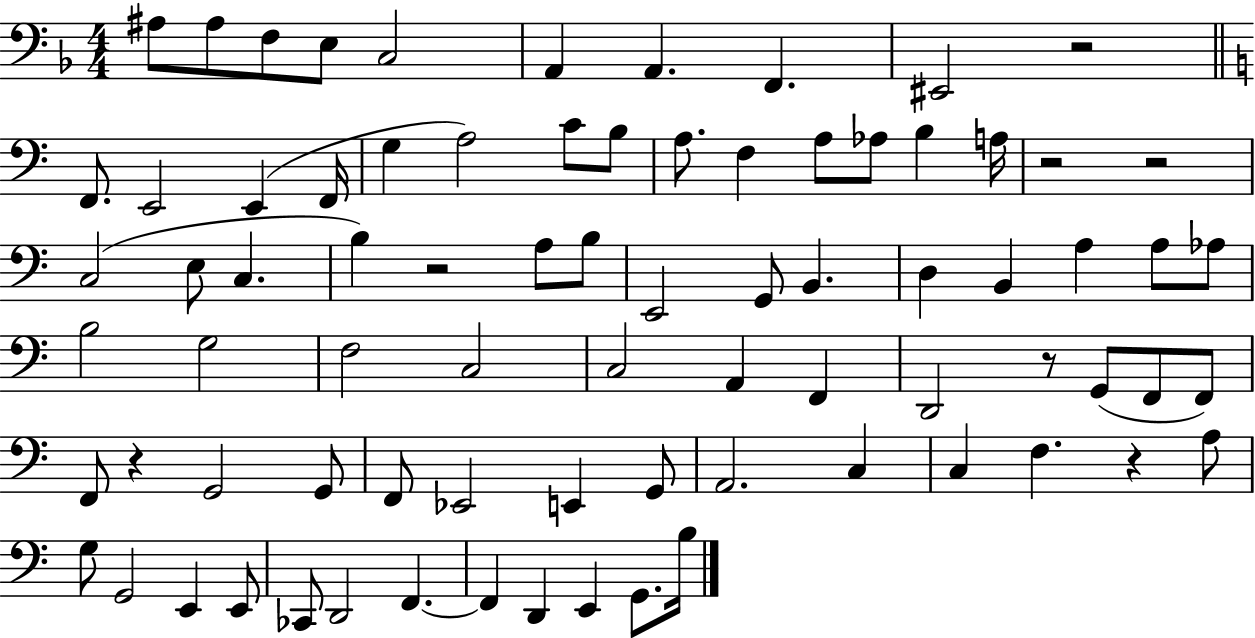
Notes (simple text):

A#3/e A#3/e F3/e E3/e C3/h A2/q A2/q. F2/q. E#2/h R/h F2/e. E2/h E2/q F2/s G3/q A3/h C4/e B3/e A3/e. F3/q A3/e Ab3/e B3/q A3/s R/h R/h C3/h E3/e C3/q. B3/q R/h A3/e B3/e E2/h G2/e B2/q. D3/q B2/q A3/q A3/e Ab3/e B3/h G3/h F3/h C3/h C3/h A2/q F2/q D2/h R/e G2/e F2/e F2/e F2/e R/q G2/h G2/e F2/e Eb2/h E2/q G2/e A2/h. C3/q C3/q F3/q. R/q A3/e G3/e G2/h E2/q E2/e Cb2/e D2/h F2/q. F2/q D2/q E2/q G2/e. B3/s